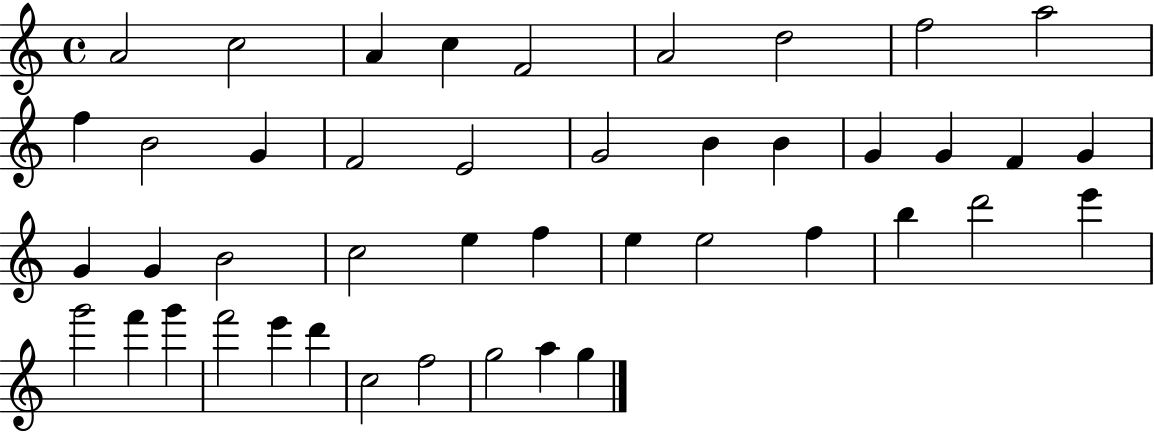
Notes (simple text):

A4/h C5/h A4/q C5/q F4/h A4/h D5/h F5/h A5/h F5/q B4/h G4/q F4/h E4/h G4/h B4/q B4/q G4/q G4/q F4/q G4/q G4/q G4/q B4/h C5/h E5/q F5/q E5/q E5/h F5/q B5/q D6/h E6/q G6/h F6/q G6/q F6/h E6/q D6/q C5/h F5/h G5/h A5/q G5/q